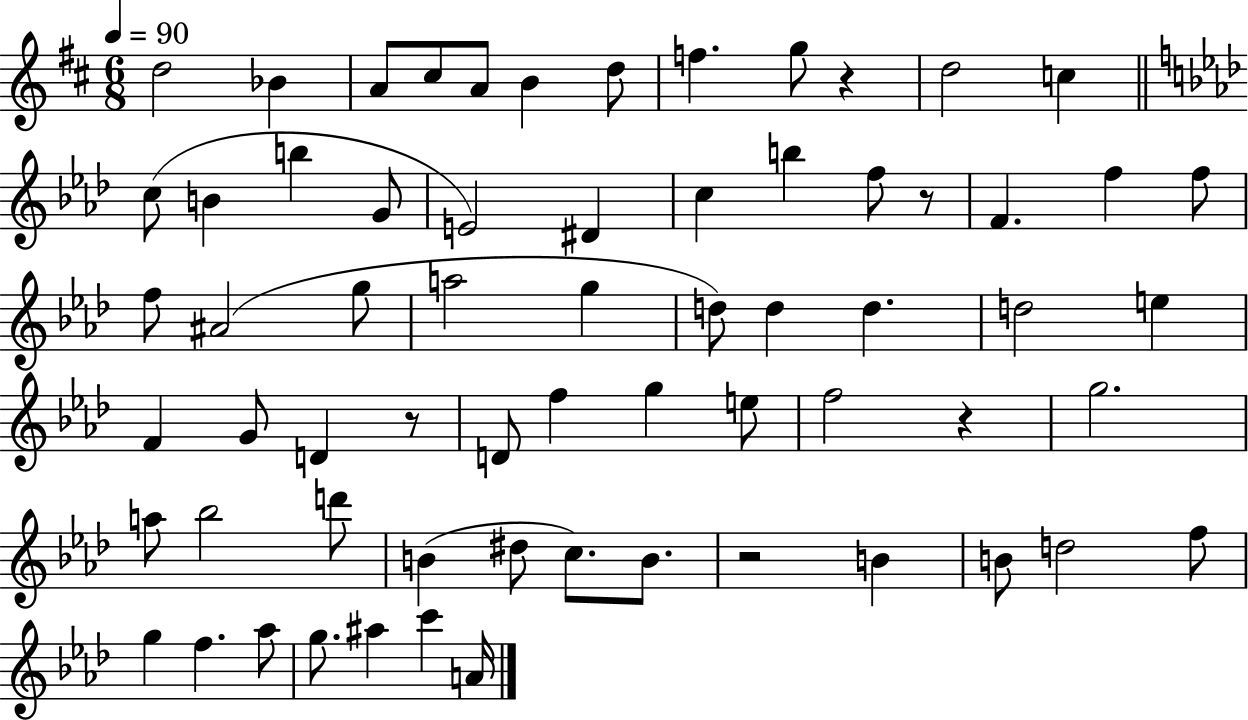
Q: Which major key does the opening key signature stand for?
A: D major